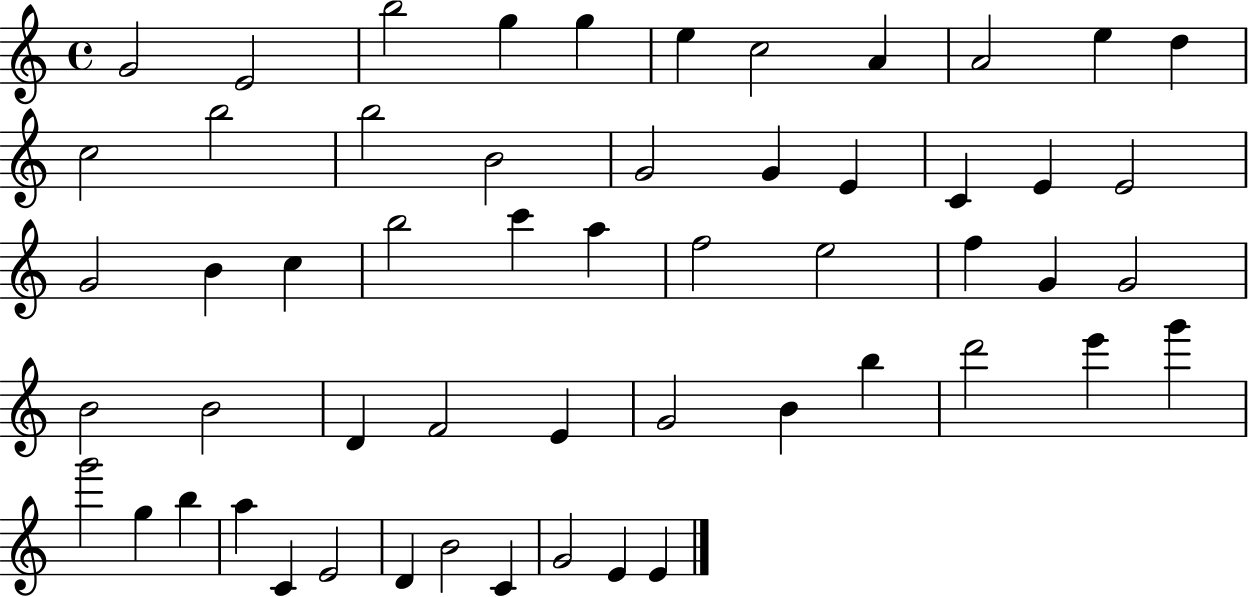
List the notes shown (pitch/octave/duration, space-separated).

G4/h E4/h B5/h G5/q G5/q E5/q C5/h A4/q A4/h E5/q D5/q C5/h B5/h B5/h B4/h G4/h G4/q E4/q C4/q E4/q E4/h G4/h B4/q C5/q B5/h C6/q A5/q F5/h E5/h F5/q G4/q G4/h B4/h B4/h D4/q F4/h E4/q G4/h B4/q B5/q D6/h E6/q G6/q G6/h G5/q B5/q A5/q C4/q E4/h D4/q B4/h C4/q G4/h E4/q E4/q